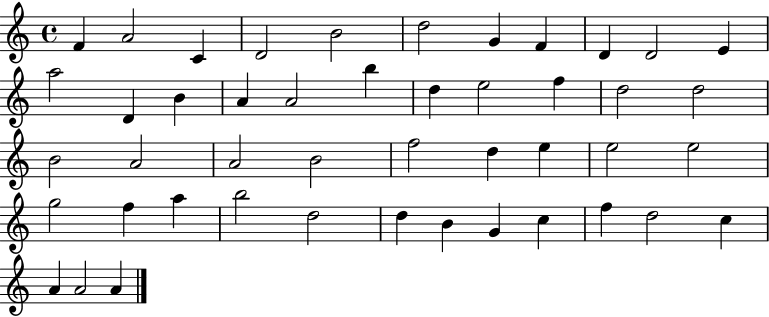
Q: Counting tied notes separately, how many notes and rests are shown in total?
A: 46